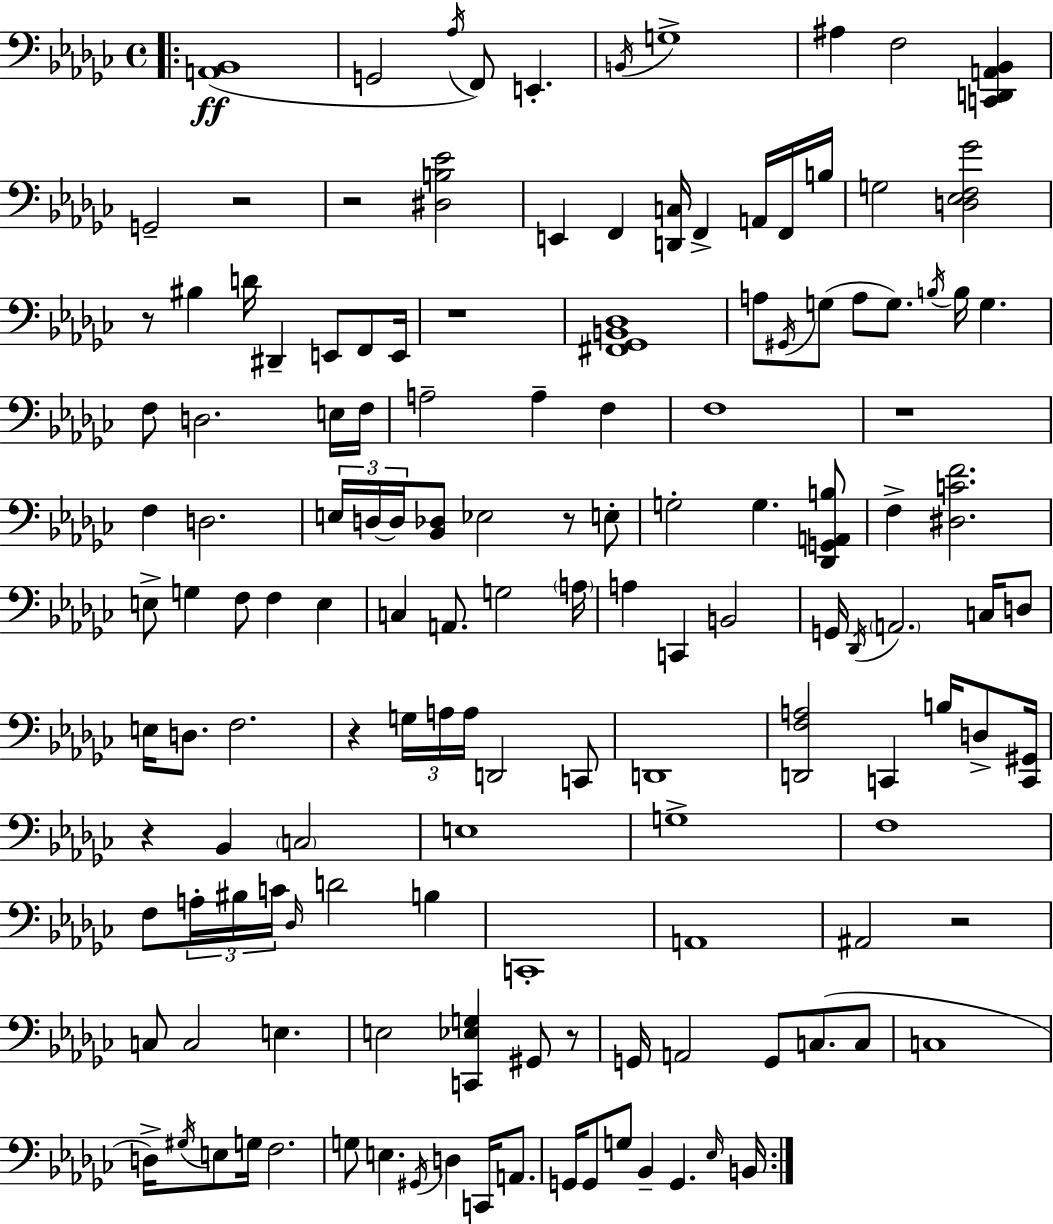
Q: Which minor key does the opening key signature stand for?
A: Eb minor